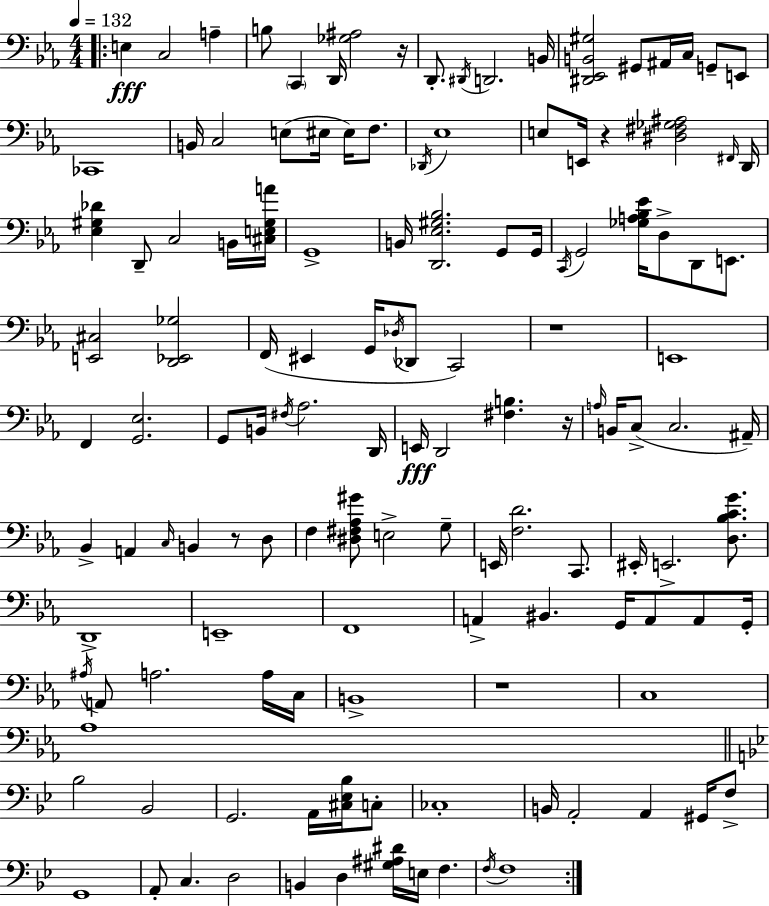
X:1
T:
M:4/4
L:1/8
Q:1/4=132
K:Cm clef=bass
|: !fff!=E,2 C,4 !tenuto!=A,2 | =B, C,,2 D,,/2 [_G,^A,]4 z/2 | .D,,3/2 {/^D,,/2} =D,,6 =B,,/2 | [^D,,E,,=B,,^G,]4 ^G,, ^A,,/2 C,/2 !tenuto!=G,, =E,, |
_C,,8 | =B,,/2 C,4 (=E, ^E,/2 ^E,/2) F,3/2 | {/_D,,/2} E,8 | =E, =E,,/2 z2 [^D,^F,_G,^A,]4 {^F,,/2} =D,,/2 |
[E,^G,_D]2 !tenuto!=D,, C,4 =B,,/2 [^C,=E,^G,=A]/2 | !accent!G,,8 | =B,,/2 [D,,E,^G,_B,]6 =G,, =G,,/2 | {/C,,/2} G,,4 [_G,=A,B,E]/2 !accent!D, D,, =E,,3/2 |
[=E,,^C,]4 [D,,_E,,_G,]4 | (F,,/2 ^E,,2 G,,/2 {/_D,/2} _D,, C,,4) | z8 | =E,,8 |
F,,2 [G,,E,]6 | G,, =B,,/2 {/^F,/2} A,6 D,,/2 | !fff!=E,,/2 D,,4 [^F,=B,]3 z/2 | {=A,/2} =B,,/2 (!accent!C, C,6 !tenuto!^A,,/2) |
!accent!B,,2 =A,,2 {C,/2} =B,,2 z D, | F,2 [^D,^F,A,^G] !accent!=E,4 !tenuto!=G, | =E,,/2 [F,D]6 C,,3/2 | .^E,,/2 !accent!=E,,6 [D,B,CG]3/2 |
!accent!D,,8 | !tenuto!=E,,8 | F,,8 | !accent!=A,,2 ^B,,3 G,,/2 =A,, =A,, .G,,/2 |
{/^A,/2} =A,, =A,6 =A,/2 C,/2 | !accent!=B,,8 | z8 | C,8 |
A,8 ||
K:Gm clef=bass
B,4 B,,4 | G,,6 A,,/2 [^C,E,B,]/2 .=C, | ._C,8 | =B,,/2 .A,,4 A,,2 ^G,,/2 !accent!F, |
G,,8 | .A,, C,3 D,4 | =B,,2 D,2 [^G,^A,^D]/2 =E,/2 F,3 | {/F,/2} F,8 :|